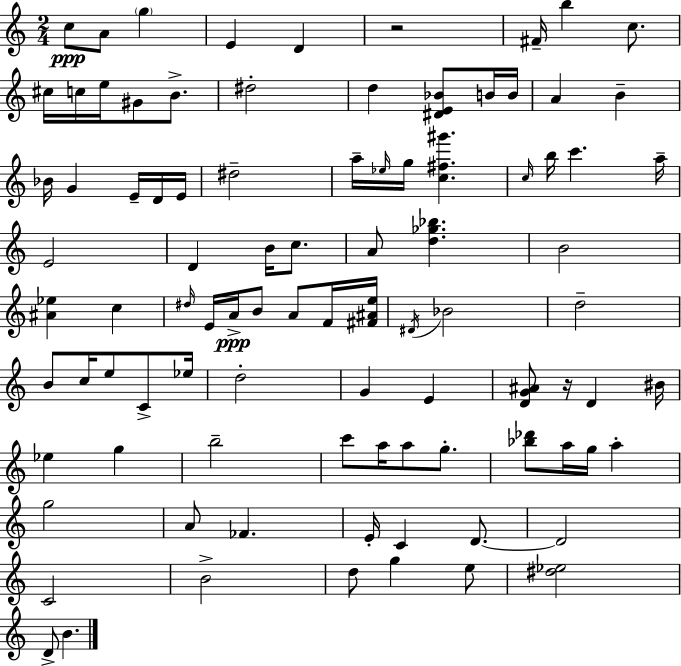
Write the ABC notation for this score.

X:1
T:
M:2/4
L:1/8
K:C
!ppp!c A g2 | E2 D2 | z4 | !tenuto!^F/2 b2 c3/2 |
^c/2 =c/2 e/2 ^G !accent!B3/2 | .^d4 | d2 [^DE_B] =B/2 =B/2 | A2 !tenuto!B2 |
_B/2 G2 !tenuto!E/2 D/2 E/2 | !tenuto!^d4 | !tenuto!a/2 {_e/2} g/2 [c^f^g']3 | {c/2} b/2 c'3 !tenuto!a/2 |
E4 | D2 B/2 c3/2 | A [d_g_b]3 | B4 |
[^A_e]2 c2 | {^d/2} E/2 !ppp!!accent!A/2 B A F/2 [^F^Ae]/2 | {/^D/2} _B4 | !tenuto!d4 |
B c/2 e !accent!C _e/2 | .d4 | G2 E2 | [DG^A] z/2 D2 ^B/2 |
_e2 g2 | !tenuto!b4 | c' a/2 a .g3/2 | [_b_d'] a/2 g/2 .a2 |
g4 | A _F3 | .E/2 C2 D3/2- | D4 |
C4 | !accent!B4 | d g2 e | [^d_e]4 |
!accent!D B3 |]